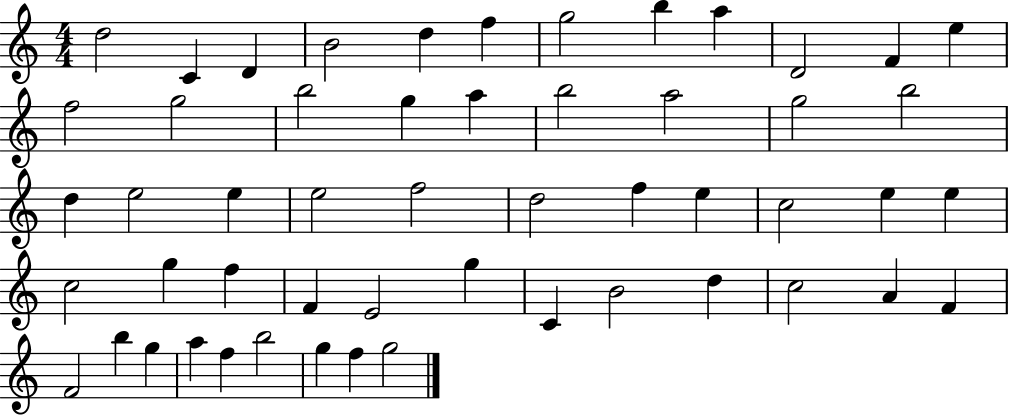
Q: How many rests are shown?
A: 0